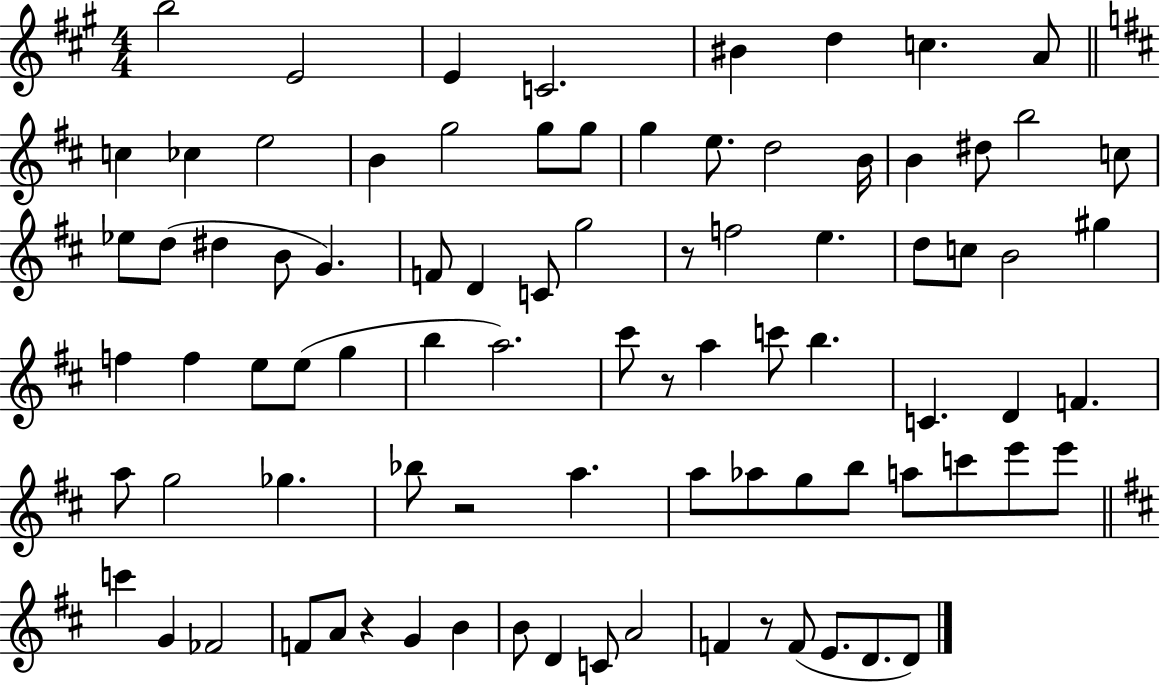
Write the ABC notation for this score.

X:1
T:
M:4/4
L:1/8
K:A
b4 E4 | E2 =C6 | ^B2 d2 =c3 A ||
K:D
=c2 _c2 e4 | B2 g4 g g | g2 e3/2 d4 B/2 | B2 ^d b4 =c |
_e (d ^d2 B G3) | =F D2 =C g4 | z =f4 e3 | d =c B4 ^g2 |
=f2 =f2 e (e g2 | b2 a6) | c' z a2 =c' b3 | =C3 D2 =F3 |
a g4 _g3 | _b z4 a3 | a _a g b =a =c' e' e' ||
K:Bm
=c'2 G2 _F4 | =F A z2 G2 B2 | B D2 =C A4 | =F2 z (=F E3/2 D3/2 D) |]